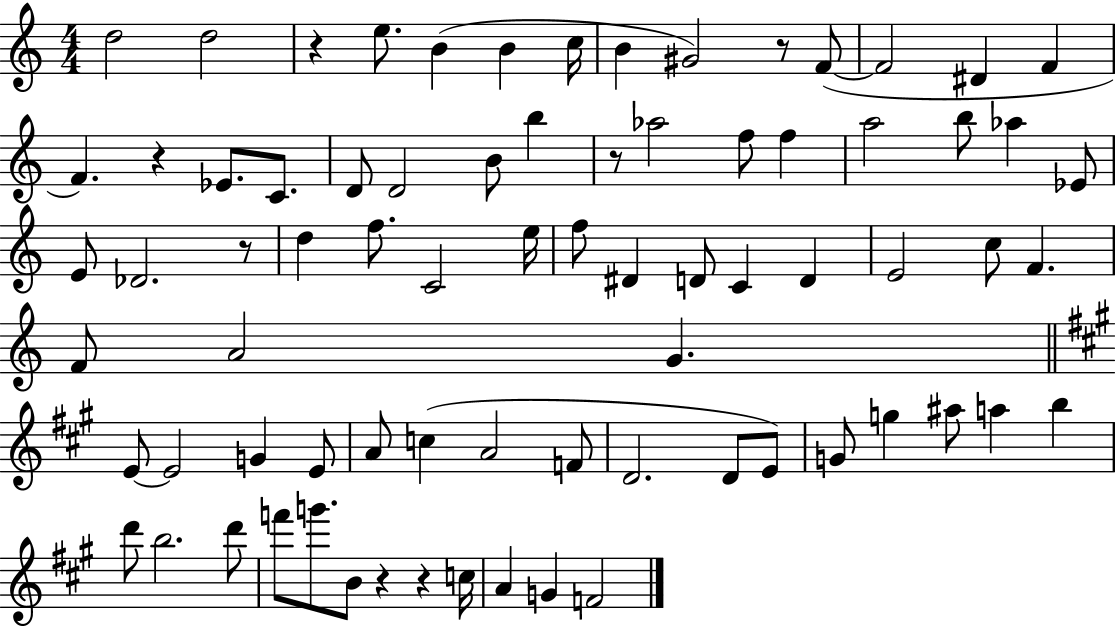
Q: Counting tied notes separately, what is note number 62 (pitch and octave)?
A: D6